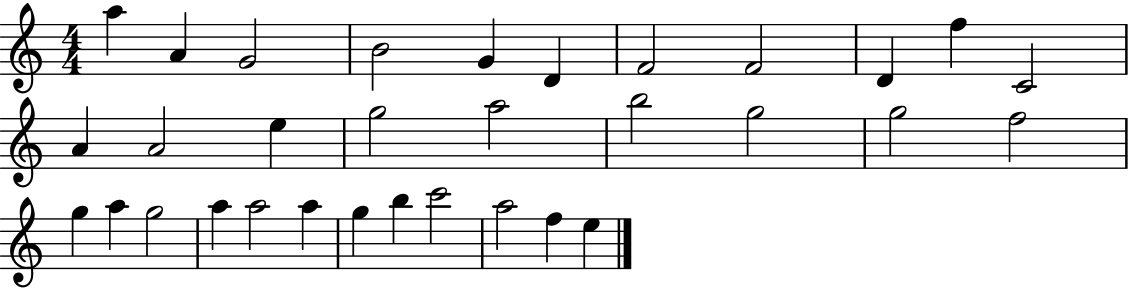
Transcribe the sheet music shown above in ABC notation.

X:1
T:
M:4/4
L:1/8
K:C
a2 A2 G4 | B4 G2 D2 | F4 F4 | D2 f2 C4 |
A2 A4 e2 | g4 a4 | b4 g4 | g4 f4 |
g2 a2 g4 | a2 a4 a2 | g2 b2 c'4 | a4 f2 e2 |]